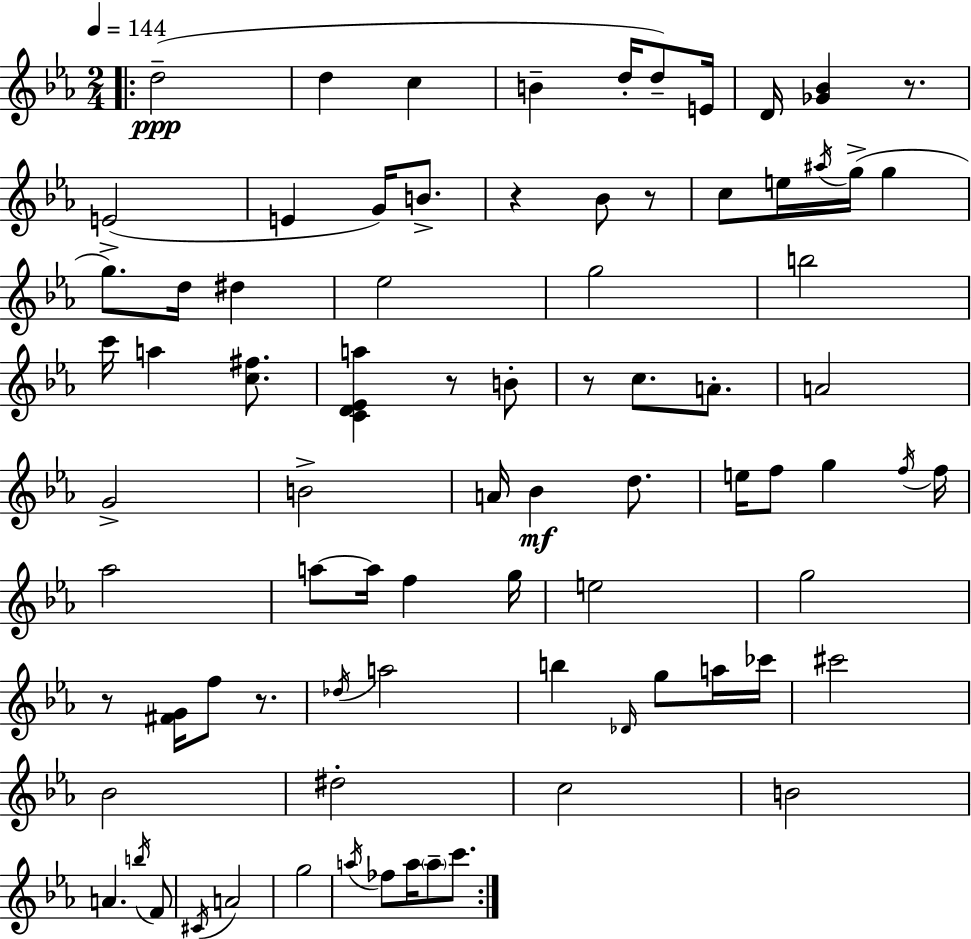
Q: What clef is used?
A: treble